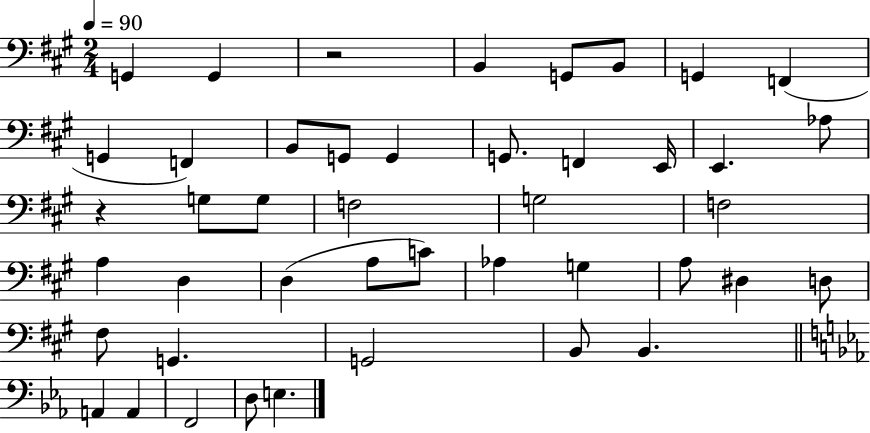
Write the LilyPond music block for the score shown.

{
  \clef bass
  \numericTimeSignature
  \time 2/4
  \key a \major
  \tempo 4 = 90
  g,4 g,4 | r2 | b,4 g,8 b,8 | g,4 f,4( | \break g,4 f,4) | b,8 g,8 g,4 | g,8. f,4 e,16 | e,4. aes8 | \break r4 g8 g8 | f2 | g2 | f2 | \break a4 d4 | d4( a8 c'8) | aes4 g4 | a8 dis4 d8 | \break fis8 g,4. | g,2 | b,8 b,4. | \bar "||" \break \key c \minor a,4 a,4 | f,2 | d8 e4. | \bar "|."
}